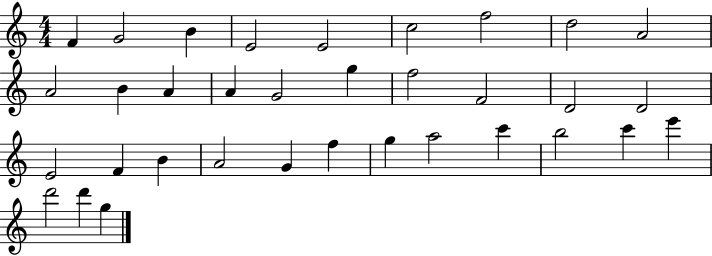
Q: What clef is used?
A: treble